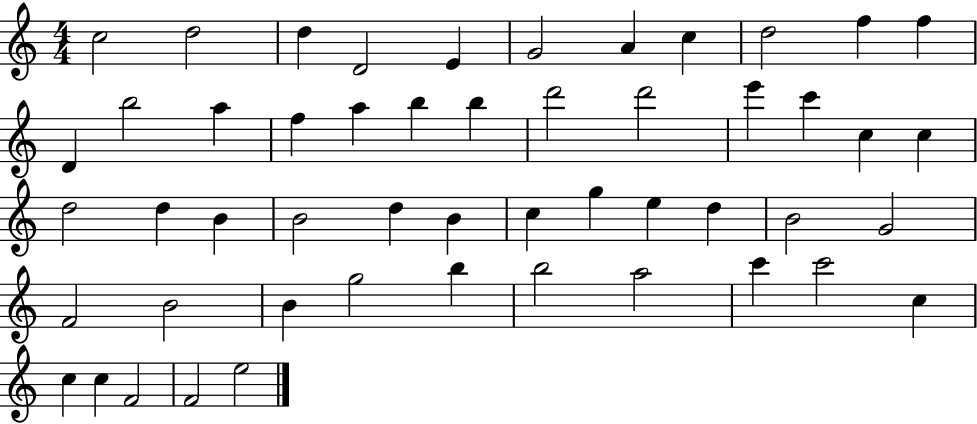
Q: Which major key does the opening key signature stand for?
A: C major